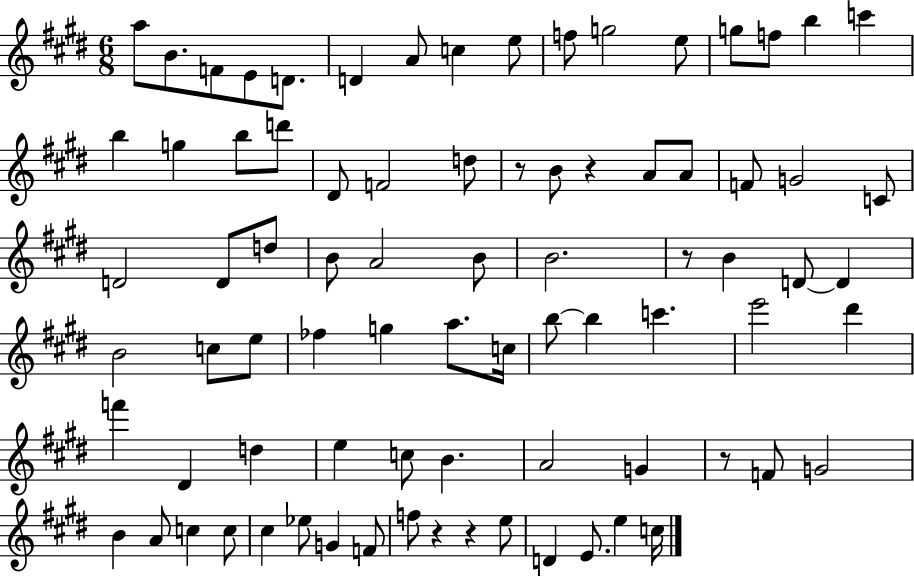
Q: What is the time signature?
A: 6/8